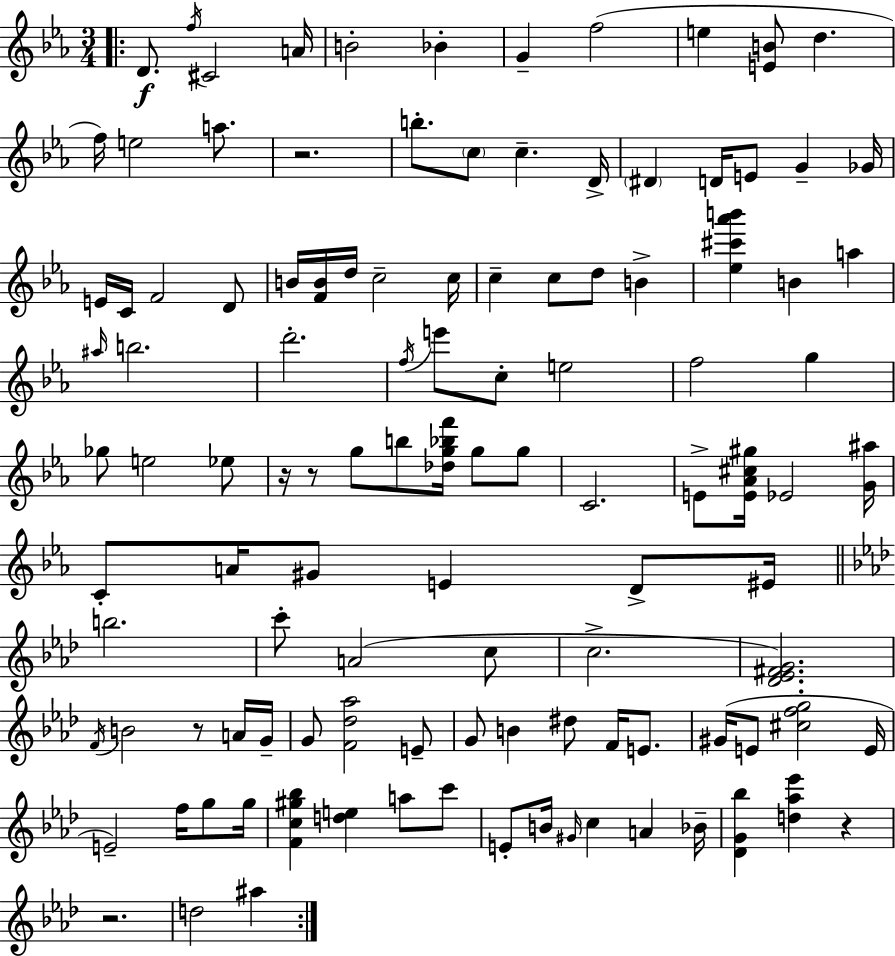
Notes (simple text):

D4/e. {F5/s} C#4/h A4/s B4/h Bb4/q G4/q F5/h E5/q [E4,B4]/e D5/q. F5/s E5/h A5/e. R/h. B5/e. C5/e C5/q. D4/s D#4/q D4/s E4/e G4/q Gb4/s E4/s C4/s F4/h D4/e B4/s [F4,B4]/s D5/s C5/h C5/s C5/q C5/e D5/e B4/q [Eb5,C#6,Ab6,B6]/q B4/q A5/q {A#5/s} B5/h. D6/h. {F5/s} E6/e C5/e E5/h F5/h G5/q Gb5/e E5/h Eb5/e R/s R/e G5/e B5/e [Db5,G5,Bb5,F6]/s G5/e G5/e C4/h. E4/e [E4,Ab4,C#5,G#5]/s Eb4/h [G4,A#5]/s C4/e A4/s G#4/e E4/q D4/e E#4/s B5/h. C6/e A4/h C5/e C5/h. [Db4,Eb4,F#4,G4]/h. {F4/s} B4/h R/e A4/s G4/s G4/e [F4,Db5,Ab5]/h E4/e G4/e B4/q D#5/e F4/s E4/e. G#4/s E4/e [C#5,F5,G5]/h E4/s E4/h F5/s G5/e G5/s [F4,C5,G#5,Bb5]/q [D5,E5]/q A5/e C6/e E4/e B4/s {G#4/s} C5/q A4/q Bb4/s [Db4,G4,Bb5]/q [D5,Ab5,Eb6]/q R/q R/h. D5/h A#5/q